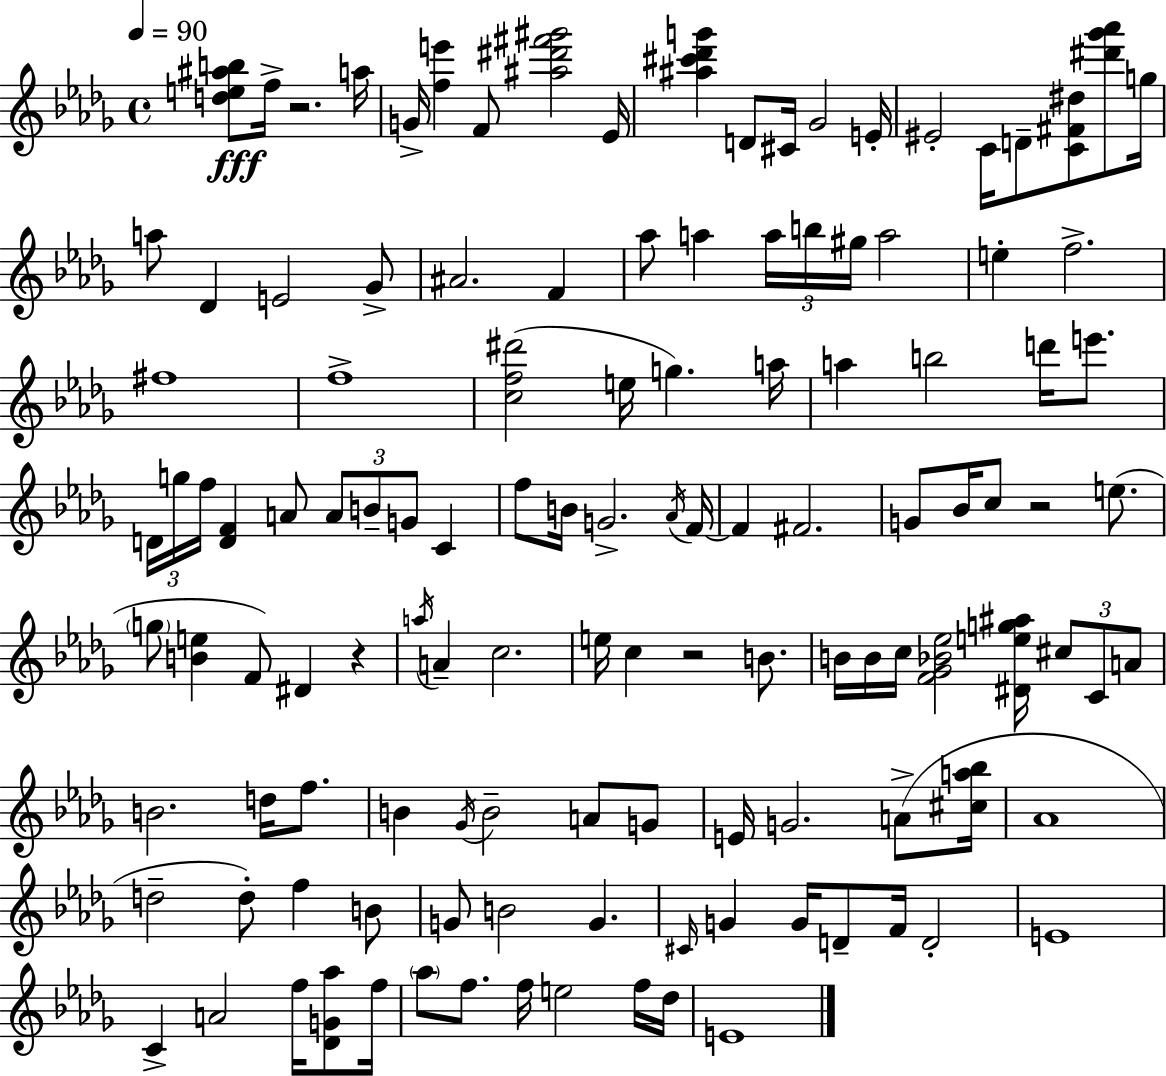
X:1
T:
M:C
L:1/8
Q:1/4=90
K:Bbm
!fff![=d=e^a=b] !accent!f/2 z6 =a/2 | !accent!=G/2 [f=e']2 F [^a^d'^f'^g']4 _E/2 | [^a^c'd'=g']2 =D ^C/2 _G4 .=E/2 | .^E4 C/2 !tenuto!=D [C^F^d] [^d'g'a'] =g/2 |
=a D2 =E4 !accent!G | ^A6 F2 | a =a2 (3=a/2 =b/2 ^g/2 =a4 | .=e2 !accent!f6 |
^f8 | !accent!f8 | ([cf^d']4 =e/2 =g3) =a/2 | =a2 =b4 =d'/2 =e'3/2 |
(3=D/2 =g/2 f/2 [=DF]2 =A (3=A !tenuto!=B =G C2 | f =B/2 !accent!=G6 {/A/2} F/2- | F2 ^F6 | =G B/2 c z4 (=e3/2 |
=g [=B=e]2 F) ^D2 z2 | {/=a/2} !tenuto!=A2 c6 | =e/2 c2 z4 =B3/2 | =B/2 =B/2 c/2 [FG_Be]4 [^D=e=g^a]/2 (3^c =C =A |
=B6 =d/2 f3/2 | =B2 {/G/2} !tenuto!=B4 =A =G | =E/2 =G6 (!accent!=A [^c=ab]/2 | A8 |
!tenuto!=d4 .=d) f2 =B | =G =B4 =G3 | {^C/2} =G2 =G/2 !tenuto!=D F/2 .=D4 | =E8 |
!accent!C2 =A4 f/2 [D=G_a] f/2 | a f3/2 f/2 =e4 f/2 d/2 | =E8 |]